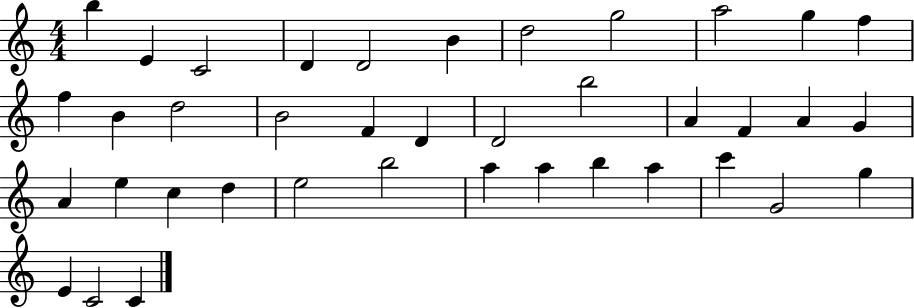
X:1
T:
M:4/4
L:1/8
K:C
b2 E2 C4 | D2 D4 B2 | d4 g4 | a4 g2 f2 |
f2 B2 d4 | B4 F2 D2 | D4 b4 | A2 F2 A2 G2 |
A2 e2 c2 d2 | e4 b4 | a2 a2 b2 a2 | c'2 G4 g2 |
E2 C4 C2 |]